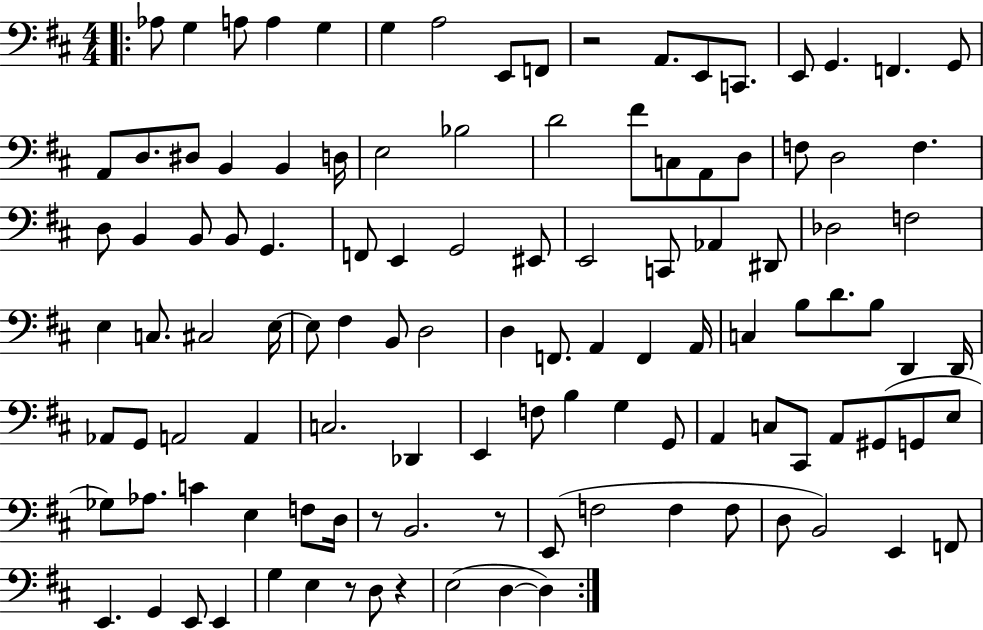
X:1
T:
M:4/4
L:1/8
K:D clef=bass
|: _A, G,2 =A, =A,2 G,2 | G,2 A,4 E,, =F,, | z4 A,,3/2 E,, =C,,3/2 | E,, G,,3 =F,,3 G,, |
A,, D,3/2 ^D, B,,2 B,,2 =D,/2 | E,4 _B,4 | D4 F =C, A,, D, | =F, D,4 =F,3 |
D, B,,2 B,, B,, G,,3 | =F,, E,,2 G,,4 ^E,, | E,,4 =C,, _A,,2 ^D,, | _D,4 =F,4 |
E,2 =C,3/2 ^C,4 E,/2- | E, F,2 B,, D,4 | D,2 =F,,3/2 A,,2 =F,,2 A,,/2 | =C,2 B, D3/2 B, D,,2 D,,/2 |
_A,, G,, =A,,4 =A,,2 | =C,6 _D,,2 | E,,2 =F, B,2 G,2 G,, | A,,2 =C, ^C,, A,, (^G,, =G,, E, |
_G,) _A,3/2 =C2 E,2 =F, D,/2 | z B,,6 z | (E,, =F,4 =F,2 =F, | D, B,,4) E,,2 =F,, |
E,,3 G,,2 E,, E,,2 | G,2 E,2 z D, z2 | (E,4 D,2- D,2) :|